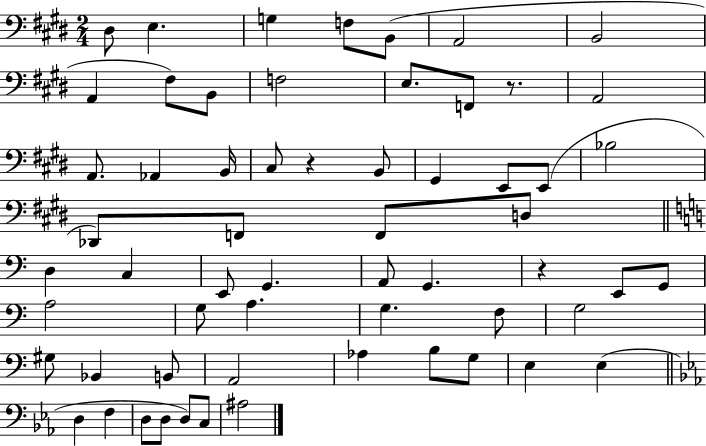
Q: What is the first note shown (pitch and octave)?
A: D#3